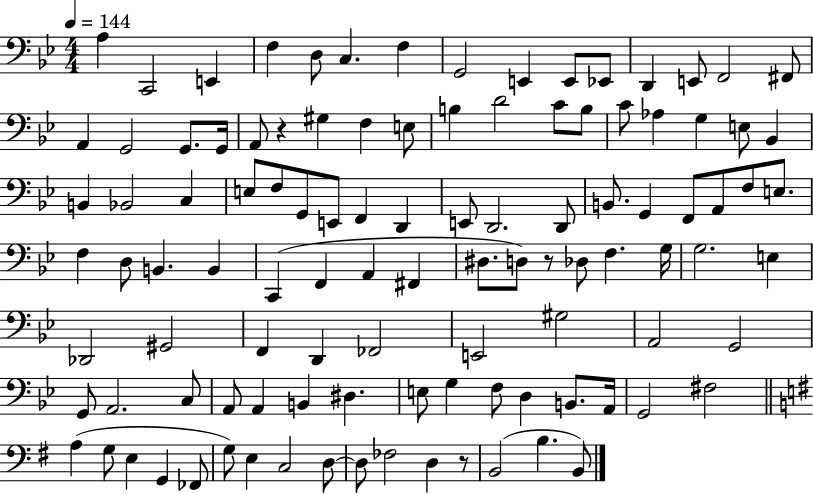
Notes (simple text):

A3/q C2/h E2/q F3/q D3/e C3/q. F3/q G2/h E2/q E2/e Eb2/e D2/q E2/e F2/h F#2/e A2/q G2/h G2/e. G2/s A2/e R/q G#3/q F3/q E3/e B3/q D4/h C4/e B3/e C4/e Ab3/q G3/q E3/e Bb2/q B2/q Bb2/h C3/q E3/e F3/e G2/e E2/e F2/q D2/q E2/e D2/h. D2/e B2/e. G2/q F2/e A2/e F3/e E3/e. F3/q D3/e B2/q. B2/q C2/q F2/q A2/q F#2/q D#3/e. D3/e R/e Db3/e F3/q. G3/s G3/h. E3/q Db2/h G#2/h F2/q D2/q Fb2/h E2/h G#3/h A2/h G2/h G2/e A2/h. C3/e A2/e A2/q B2/q D#3/q. E3/e G3/q F3/e D3/q B2/e. A2/s G2/h F#3/h A3/q G3/e E3/q G2/q Fb2/e G3/e E3/q C3/h D3/e D3/e Fb3/h D3/q R/e B2/h B3/q. B2/e